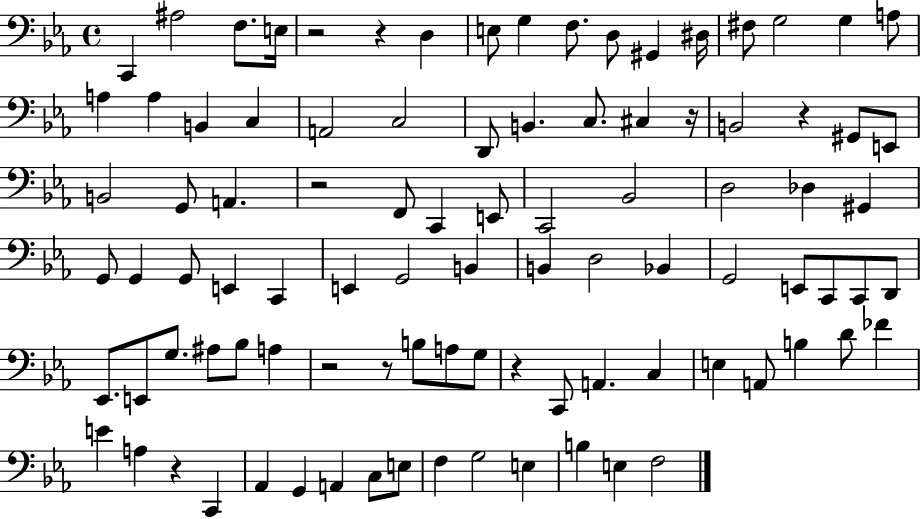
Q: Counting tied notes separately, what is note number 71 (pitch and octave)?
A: D4